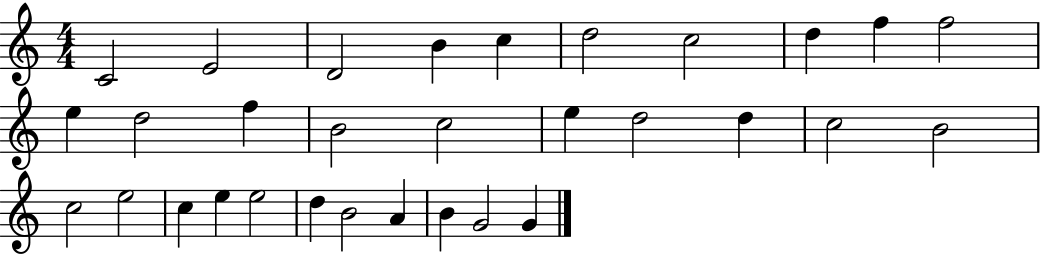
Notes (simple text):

C4/h E4/h D4/h B4/q C5/q D5/h C5/h D5/q F5/q F5/h E5/q D5/h F5/q B4/h C5/h E5/q D5/h D5/q C5/h B4/h C5/h E5/h C5/q E5/q E5/h D5/q B4/h A4/q B4/q G4/h G4/q